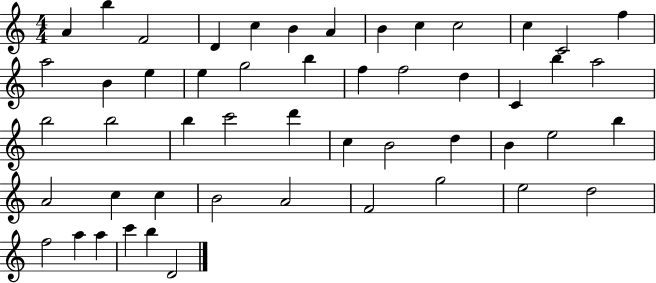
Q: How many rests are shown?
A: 0